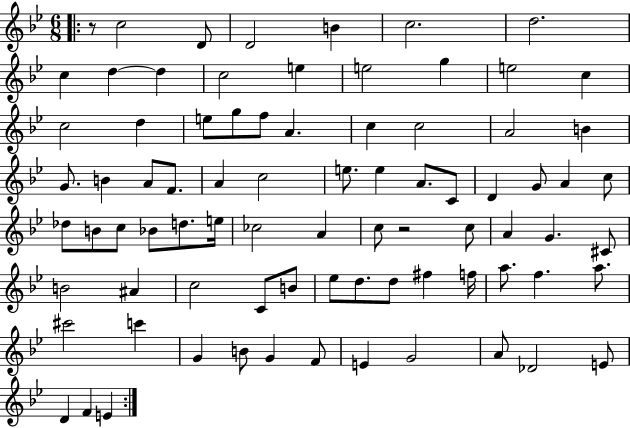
X:1
T:
M:6/8
L:1/8
K:Bb
|: z c4 D | D4 =B2 | c6 | d6 |
c2 d2- d2 | c4 =e2 | =e4 g2 | =e4 c2 |
c4 d2 | =e g f A3 | c2 c4 | A4 =B2 |
G3/2 =B2 A F3/2 | A2 c4 | =e3/2 =e2 A3/2 C | D2 G A2 c |
_d =B c _B =d3/2 =e/2 | _c4 A2 | c z4 c | A2 G3 ^C |
=B4 ^A2 | c4 C =B | e d3/2 d ^f2 =f/2 | a3/2 f3 a3/2 |
^c'4 =c'2 | G2 =B G2 F | =E2 G4 | A _D4 =E |
D2 F2 =E2 :|